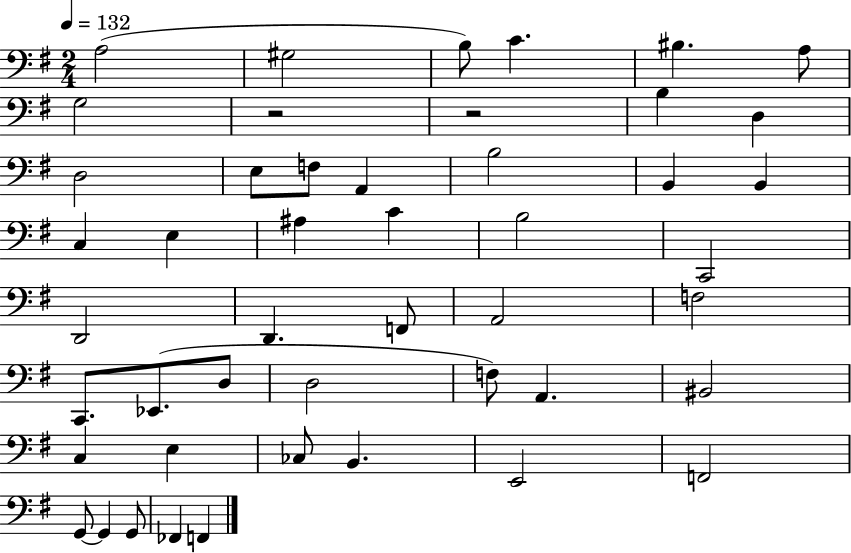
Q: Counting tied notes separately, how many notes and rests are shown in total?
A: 47